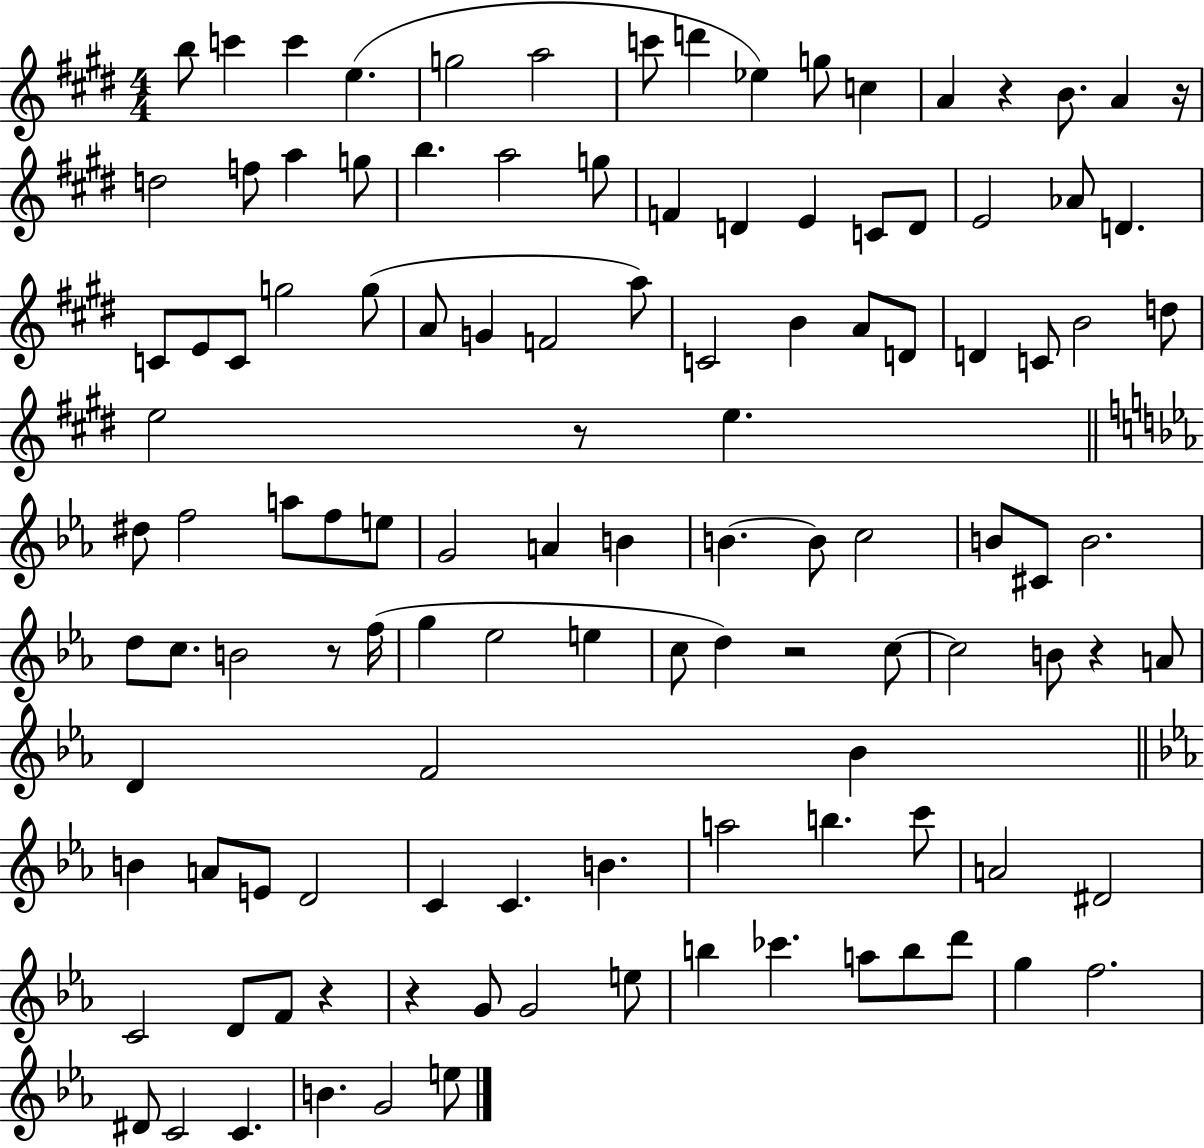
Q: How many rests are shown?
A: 8